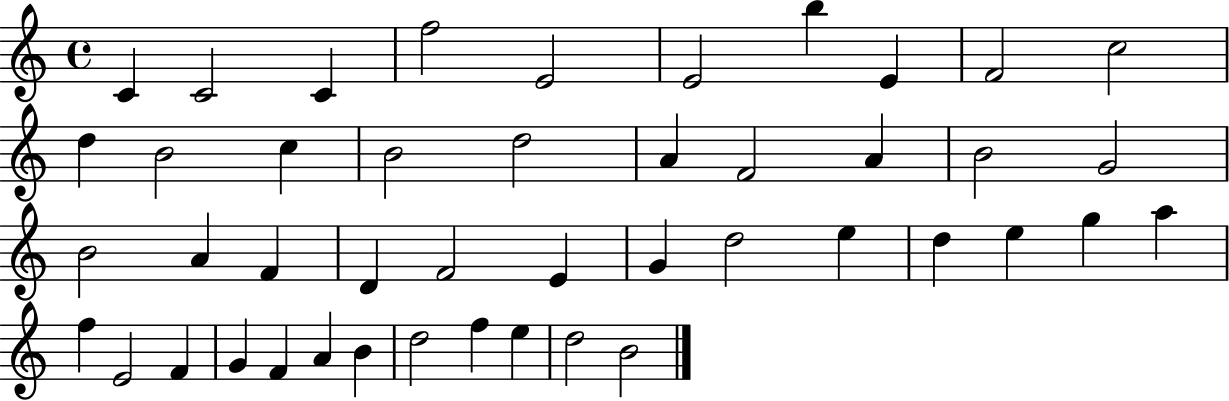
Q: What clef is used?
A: treble